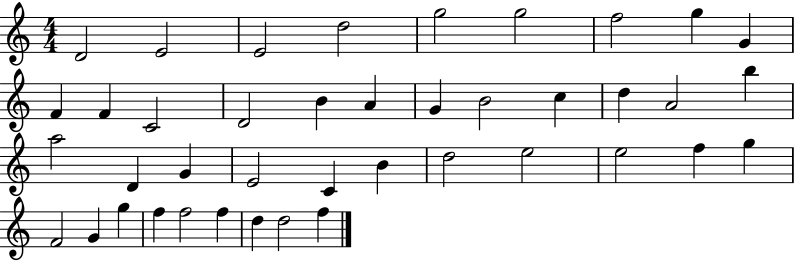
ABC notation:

X:1
T:
M:4/4
L:1/8
K:C
D4 E4 | E4 d4 | g4 g4 | f4 g2 G2 |
F2 F2 C4 | D4 B2 A2 | G2 B4 c2 | d2 A4 b2 |
a4 D2 G2 | E4 C2 B2 | d4 e4 | e4 f2 g2 |
F4 G2 g2 | f2 f4 f2 | d2 d4 f2 |]